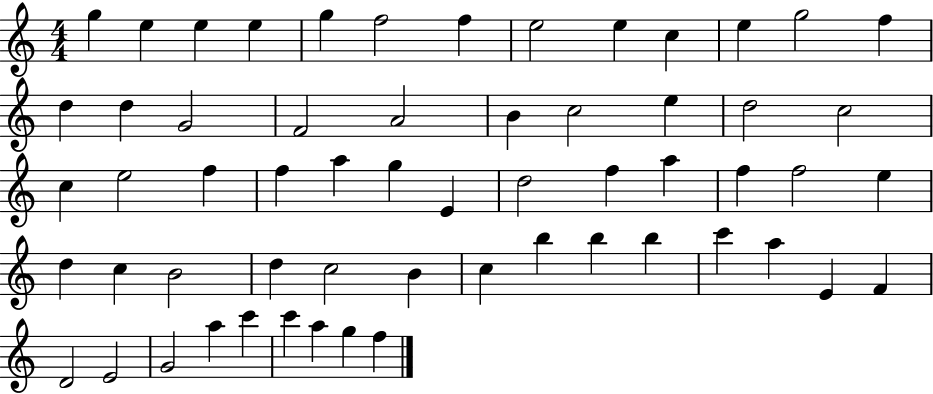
{
  \clef treble
  \numericTimeSignature
  \time 4/4
  \key c \major
  g''4 e''4 e''4 e''4 | g''4 f''2 f''4 | e''2 e''4 c''4 | e''4 g''2 f''4 | \break d''4 d''4 g'2 | f'2 a'2 | b'4 c''2 e''4 | d''2 c''2 | \break c''4 e''2 f''4 | f''4 a''4 g''4 e'4 | d''2 f''4 a''4 | f''4 f''2 e''4 | \break d''4 c''4 b'2 | d''4 c''2 b'4 | c''4 b''4 b''4 b''4 | c'''4 a''4 e'4 f'4 | \break d'2 e'2 | g'2 a''4 c'''4 | c'''4 a''4 g''4 f''4 | \bar "|."
}